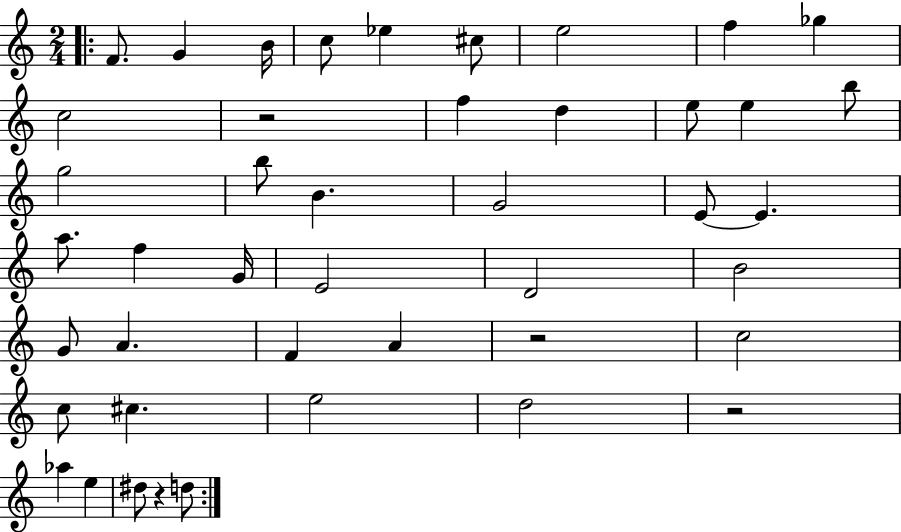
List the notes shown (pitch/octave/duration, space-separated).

F4/e. G4/q B4/s C5/e Eb5/q C#5/e E5/h F5/q Gb5/q C5/h R/h F5/q D5/q E5/e E5/q B5/e G5/h B5/e B4/q. G4/h E4/e E4/q. A5/e. F5/q G4/s E4/h D4/h B4/h G4/e A4/q. F4/q A4/q R/h C5/h C5/e C#5/q. E5/h D5/h R/h Ab5/q E5/q D#5/e R/q D5/e